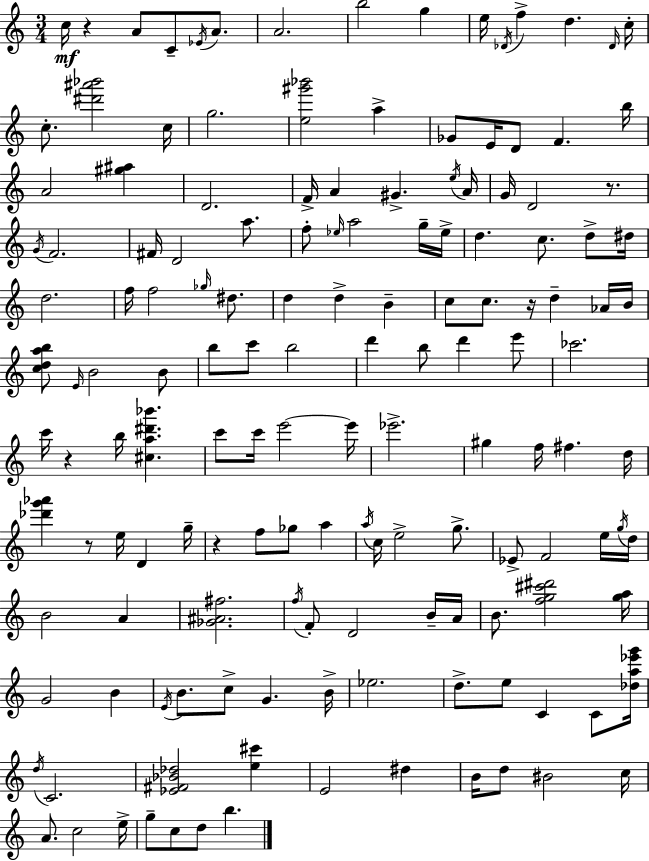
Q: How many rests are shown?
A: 6